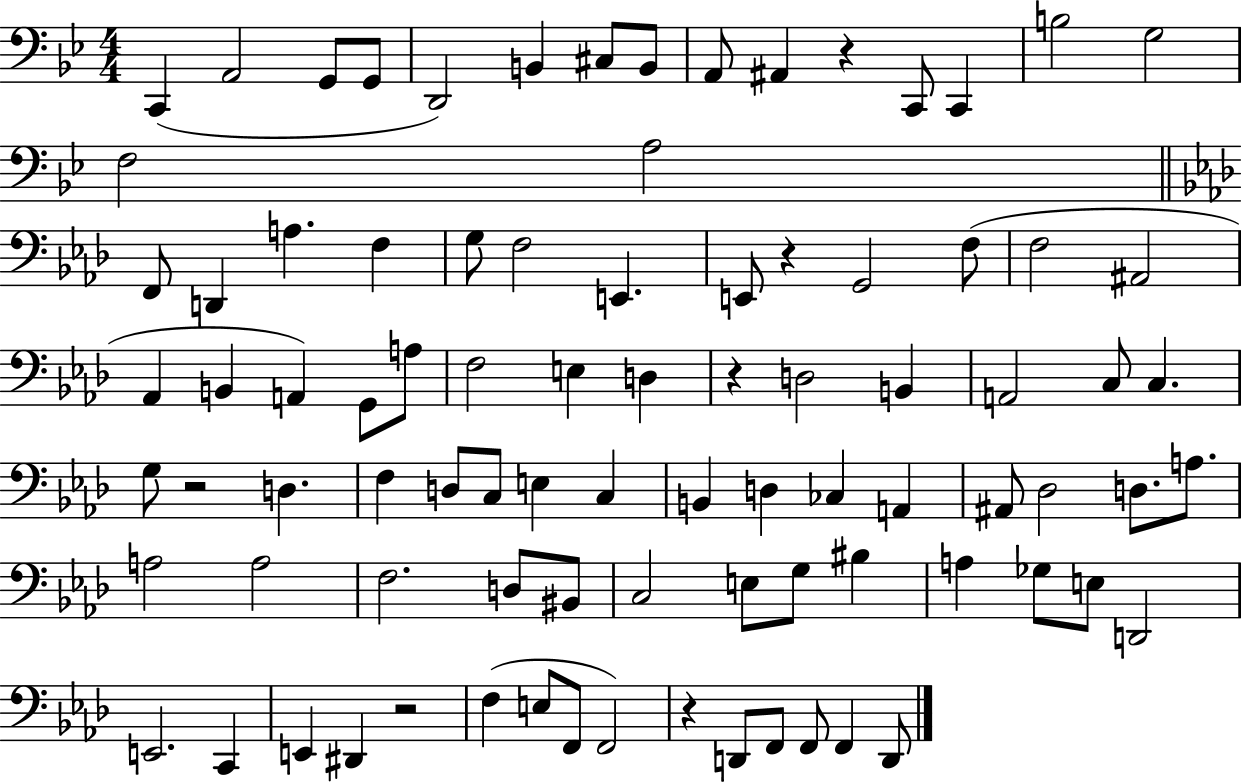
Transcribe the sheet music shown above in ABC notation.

X:1
T:
M:4/4
L:1/8
K:Bb clef=bass
(C,,2 A,,4 G,, G,, | D,,4) =B,,2 ^C, =B,, | A,, ^A,,2 z2 C,, C,,2 | =B,4 G,4 |
F,4 A,4 ||
K:Fm clef=bass
F,, =D,,2 =A,3 F,2 | G, F,4 =E,,3 | =E,, z2 G,,4 (F, | F,4 ^A,,4 |
A,,2 =B,,2 =A,,2) G,, =A, | F,4 =E,2 =D,2 | z2 =D,4 =B,,2 | =A,,4 C, C,3 |
G, z4 =D,3 | F,2 =D, C, =E,2 C,2 | =B,,2 =D,2 _C,2 =A,,2 | ^A,, D,4 =D,3/2 =A,3/2 |
=A,4 =A,4 | F,6 =D, ^B,, | C,4 =E, G, ^B,2 | =A,2 _G, =E, =D,,4 |
=E,,6 C,,2 | =E,,2 ^D,,2 z4 | (F,2 =E, F,, F,,4) | z2 =D,, F,, F,, F,,2 =D,, |]